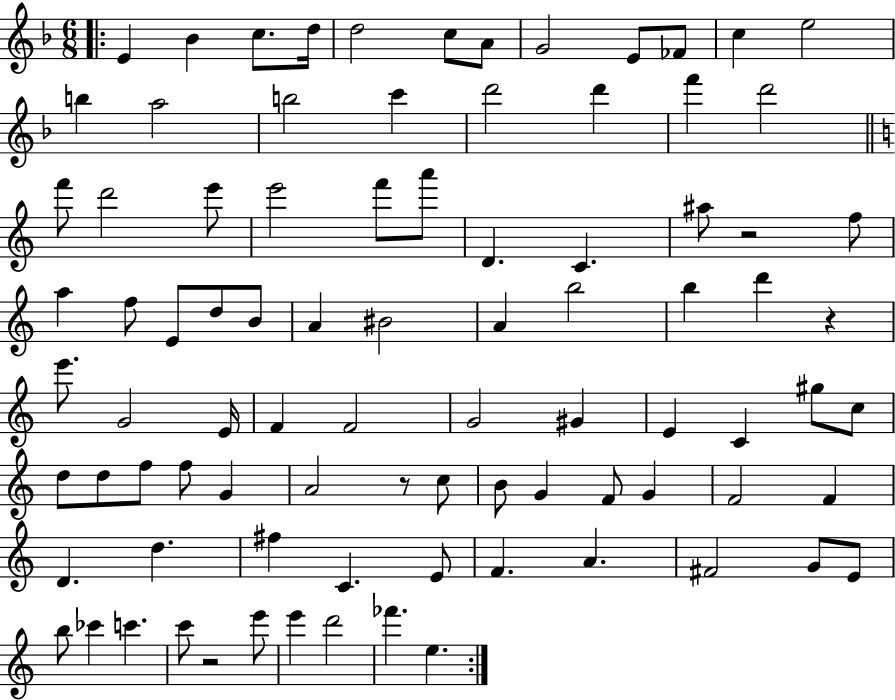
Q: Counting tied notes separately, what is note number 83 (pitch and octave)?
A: Fb6